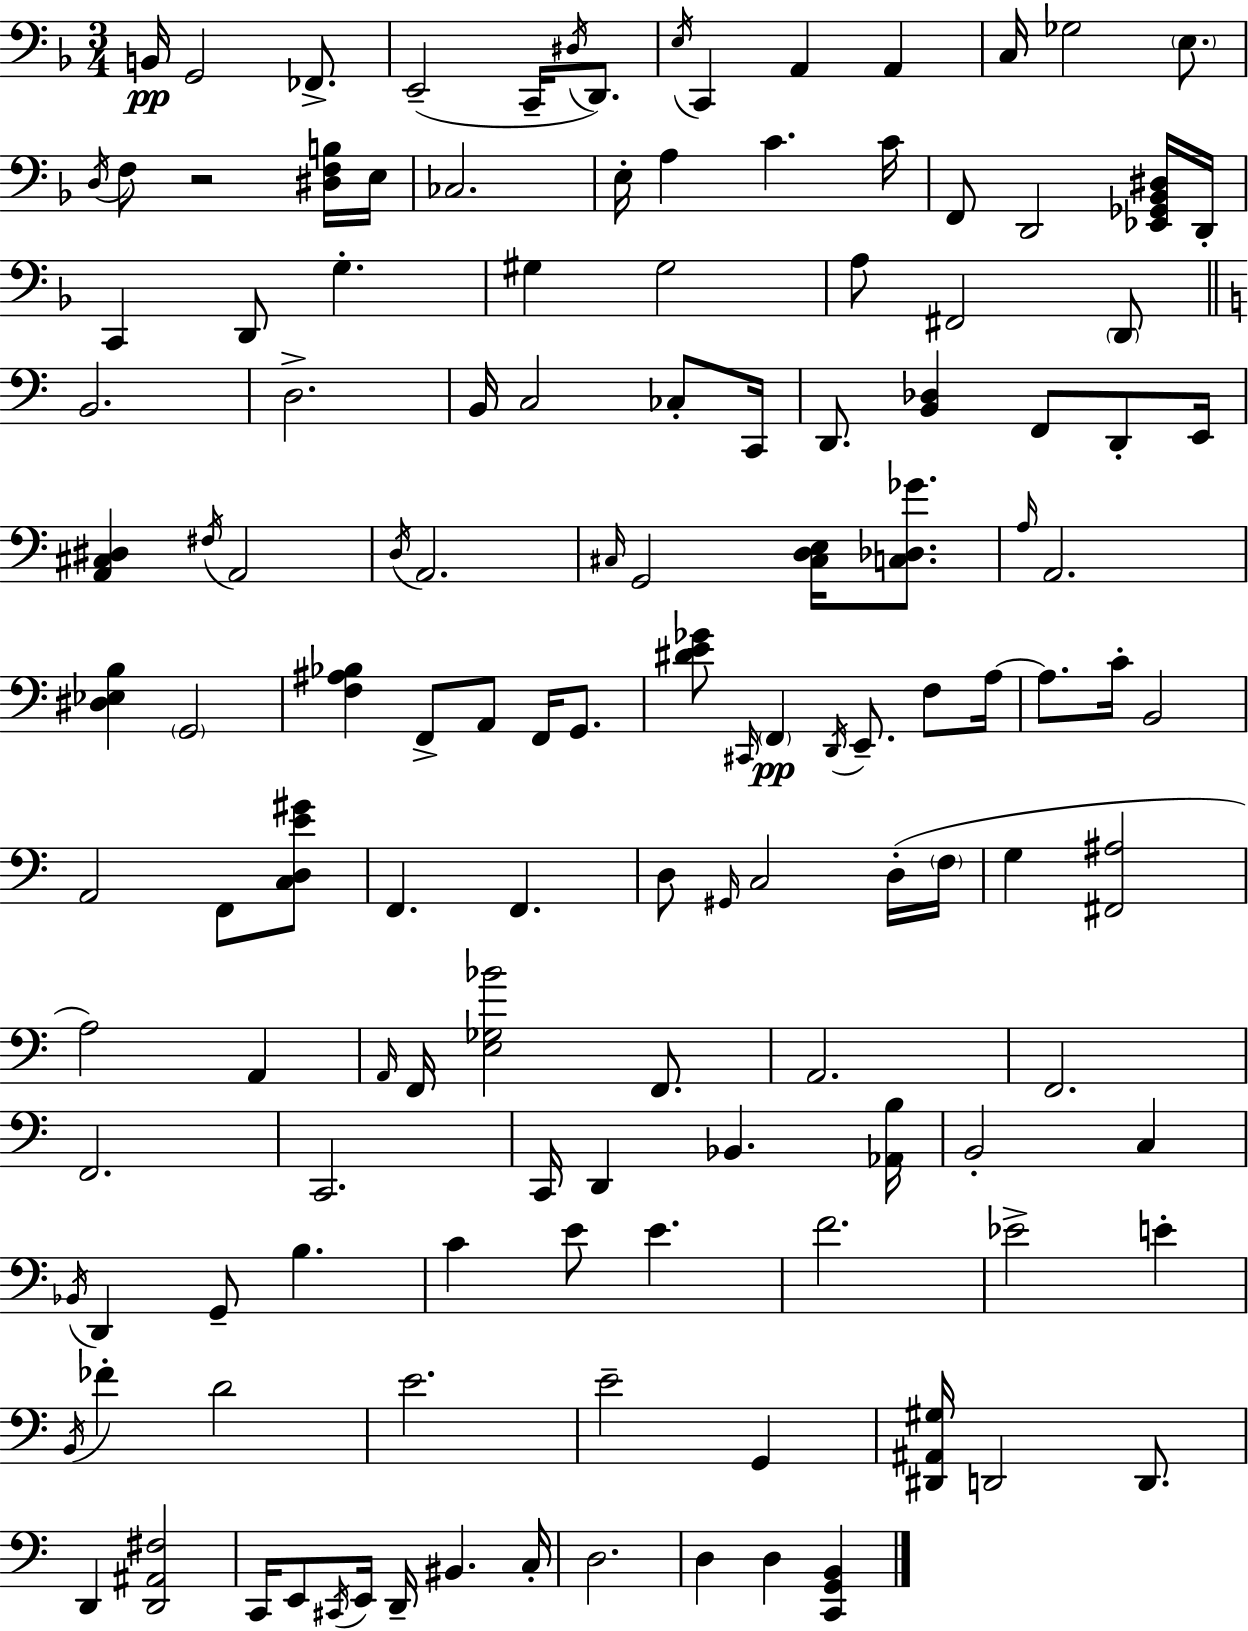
X:1
T:
M:3/4
L:1/8
K:F clef=bass
!pp!=B,,/2 G,,4 !accent!_F,,3/2 | (!tenuto!E,,4 !tenuto!C,,/2 {/^D,/2} =D,,3/2) | {/E,/2} C,,2 A,,2 A,,2 | C,/2 _G,4 E,3/2 |
{/D,/2} F, z4 [^D,F,=B,]/2 E,/2 | _C,6 | .E,/2 A,2 C3 C/2 | F,, D,,4 [_E,,_G,,B,,^D,]/2 .=D,,/2 |
C,,2 D,, .G,3 | ^G,2 ^G,4 | A, ^F,,4 D,, ||
K:Am clef=bass
B,,6 | !accent!D,6 | B,,/2 C,4 ._C, =C,,/2 | D,,3/2 [B,,_D,]2 F,, .=D,, E,,/2 |
[A,,^C,^D,]2 {/^F,/2} A,,4 | {/D,/2} A,,6 | {^C,/2} G,,4 [^C,D,E,]/2 [=C,_D,_G]3/2 | {A,/2} A,,6 |
[^D,_E,B,]2 G,,4 | [F,^A,_B,]2 !accent!F,, =A,, F,,/2 G,,3/2 | [^DE_G] {^C,,/2} !pp!F,,2 {/=D,,/2} !tenuto!E,,3/2 F, A,/2- | A,3/2 .C/2 B,,4 |
A,,4 F,, [C,D,E^G] | F,,3 F,,3 | D, {^G,,/2} C,4 (.D,/2 F,/2 | G,2 [^F,,^A,]4 |
A,4) A,,2 | {A,,/2} F,,/2 [E,_G,_B]4 F,,3/2 | A,,6 | F,,6 |
F,,6 | C,,6 | C,,/2 D,,2 _B,,3 [_A,,=B,]/2 | .B,,4 C,2 |
{/_B,,/2} D,,2 !tenuto!G,, =B,3 | C2 E E3 | F6 | !accent!_E4 .=E2 |
{/B,,/2} ._F2 D4 | E6 | !tenuto!E4 G,,2 | [^D,,^A,,^G,]/2 =D,,4 =D,,3/2 |
D,,2 [D,,^A,,^F,]4 | C,,/2 E,, {/^C,,/2} E,,/2 !tenuto!D,,/2 ^B,,3 .=C,/2 | D,6 | D,2 D,2 [C,,G,,B,,]2 |]